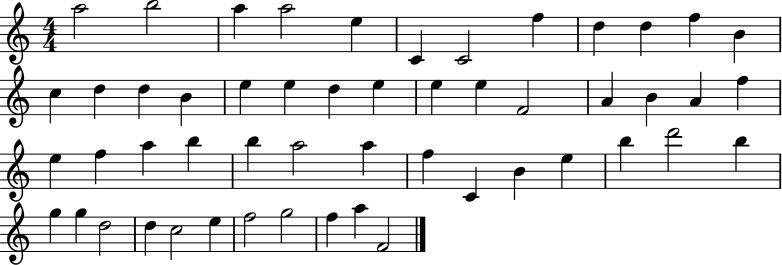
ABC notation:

X:1
T:
M:4/4
L:1/8
K:C
a4 b4 | a2 a4 e2 | C2 C4 f2 | d2 d2 f2 B2 |
c2 d2 d2 B2 | e2 e2 d2 e2 | e2 e2 F4 | A2 B2 A2 f2 |
e2 f2 a2 b2 | b2 a4 a2 | f2 C2 B2 e2 | b2 d'4 b2 |
g2 g2 d4 | d2 c4 e2 | f4 g4 | f2 a2 F4 |]